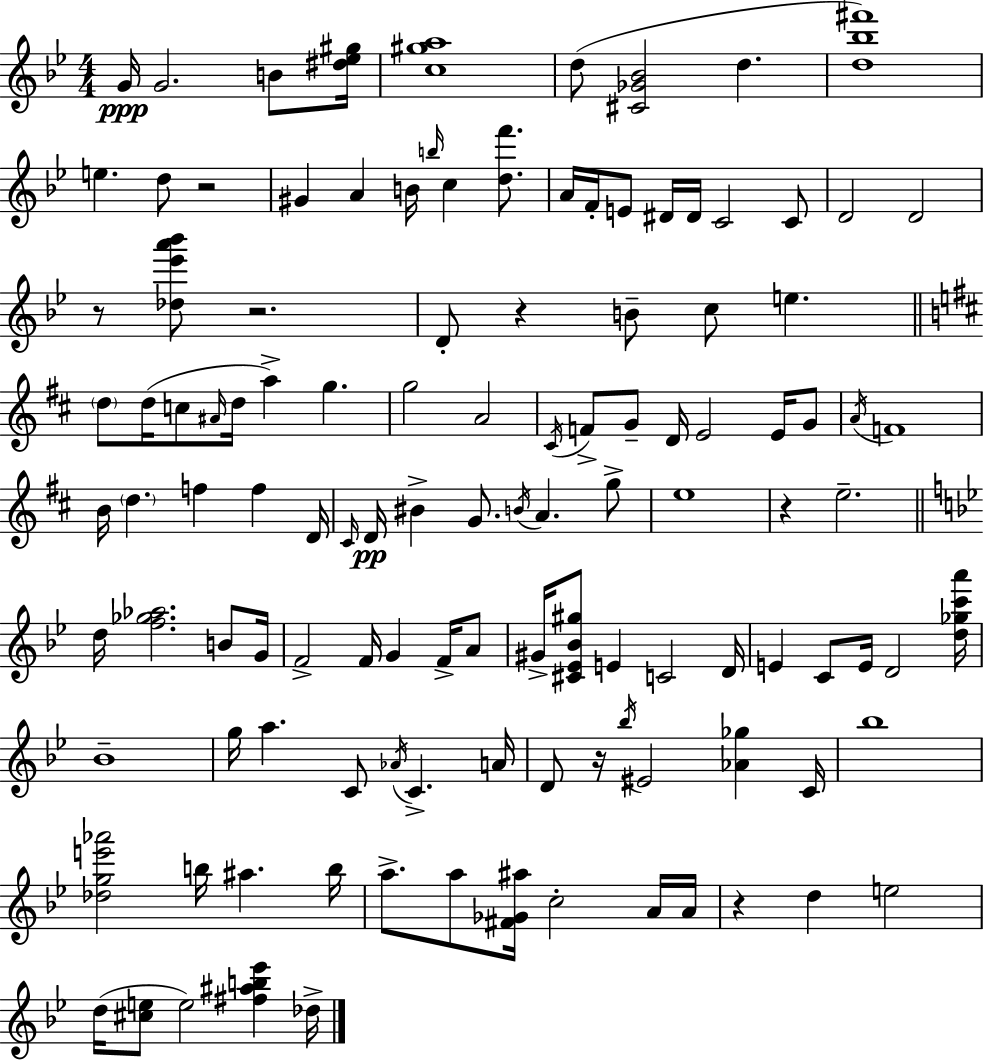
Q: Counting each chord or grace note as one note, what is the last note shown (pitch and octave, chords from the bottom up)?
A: Db5